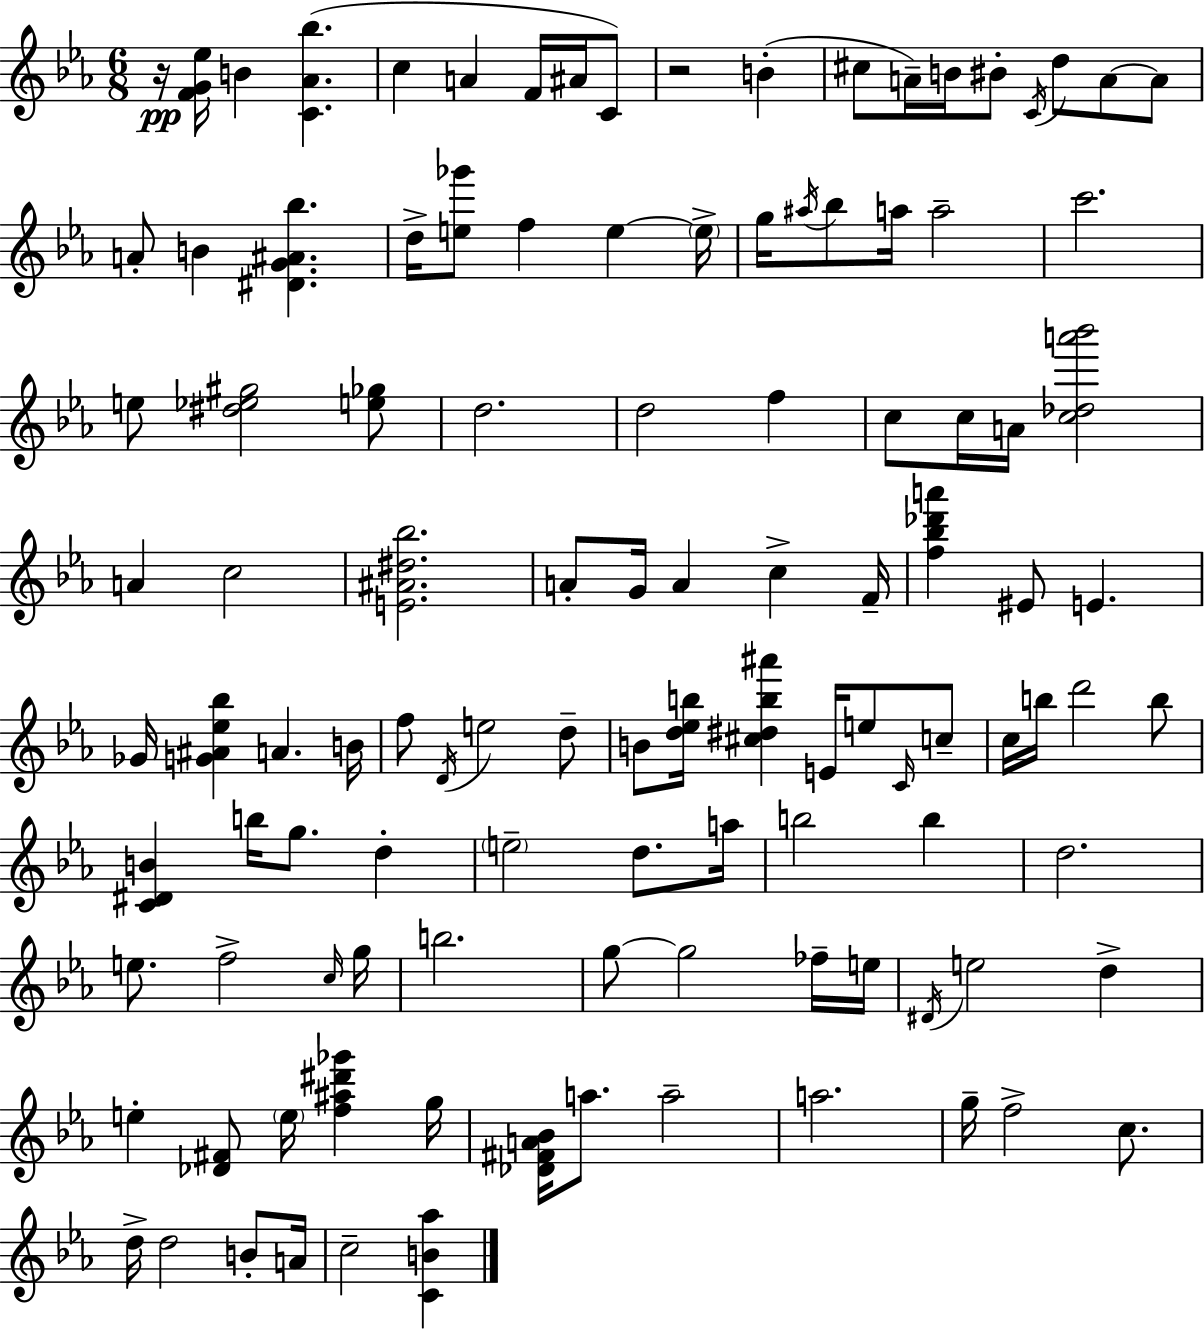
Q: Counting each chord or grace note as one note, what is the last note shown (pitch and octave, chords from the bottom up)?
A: [C4,B4,Ab5]